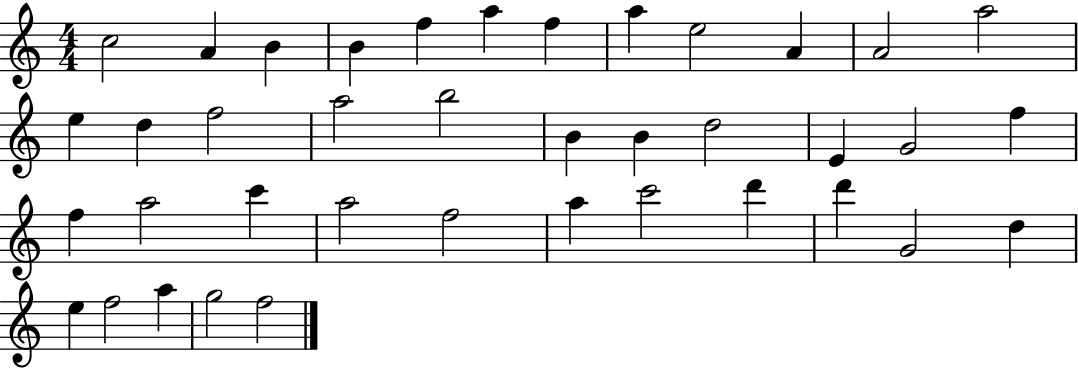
C5/h A4/q B4/q B4/q F5/q A5/q F5/q A5/q E5/h A4/q A4/h A5/h E5/q D5/q F5/h A5/h B5/h B4/q B4/q D5/h E4/q G4/h F5/q F5/q A5/h C6/q A5/h F5/h A5/q C6/h D6/q D6/q G4/h D5/q E5/q F5/h A5/q G5/h F5/h